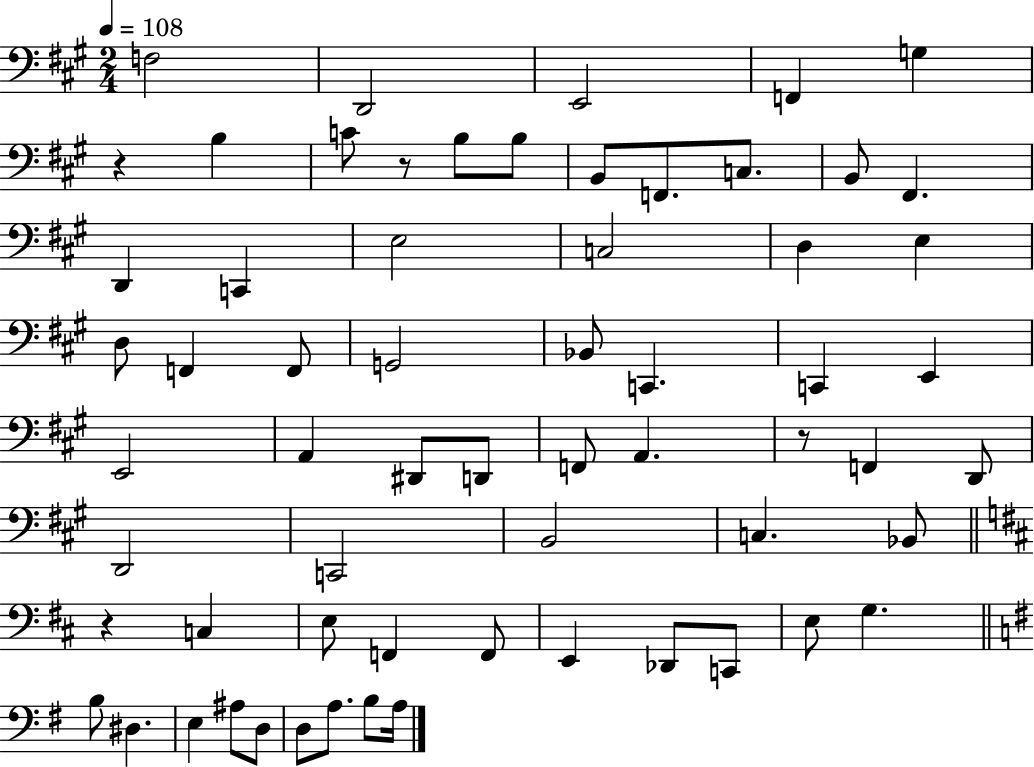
F3/h D2/h E2/h F2/q G3/q R/q B3/q C4/e R/e B3/e B3/e B2/e F2/e. C3/e. B2/e F#2/q. D2/q C2/q E3/h C3/h D3/q E3/q D3/e F2/q F2/e G2/h Bb2/e C2/q. C2/q E2/q E2/h A2/q D#2/e D2/e F2/e A2/q. R/e F2/q D2/e D2/h C2/h B2/h C3/q. Bb2/e R/q C3/q E3/e F2/q F2/e E2/q Db2/e C2/e E3/e G3/q. B3/e D#3/q. E3/q A#3/e D3/e D3/e A3/e. B3/e A3/s